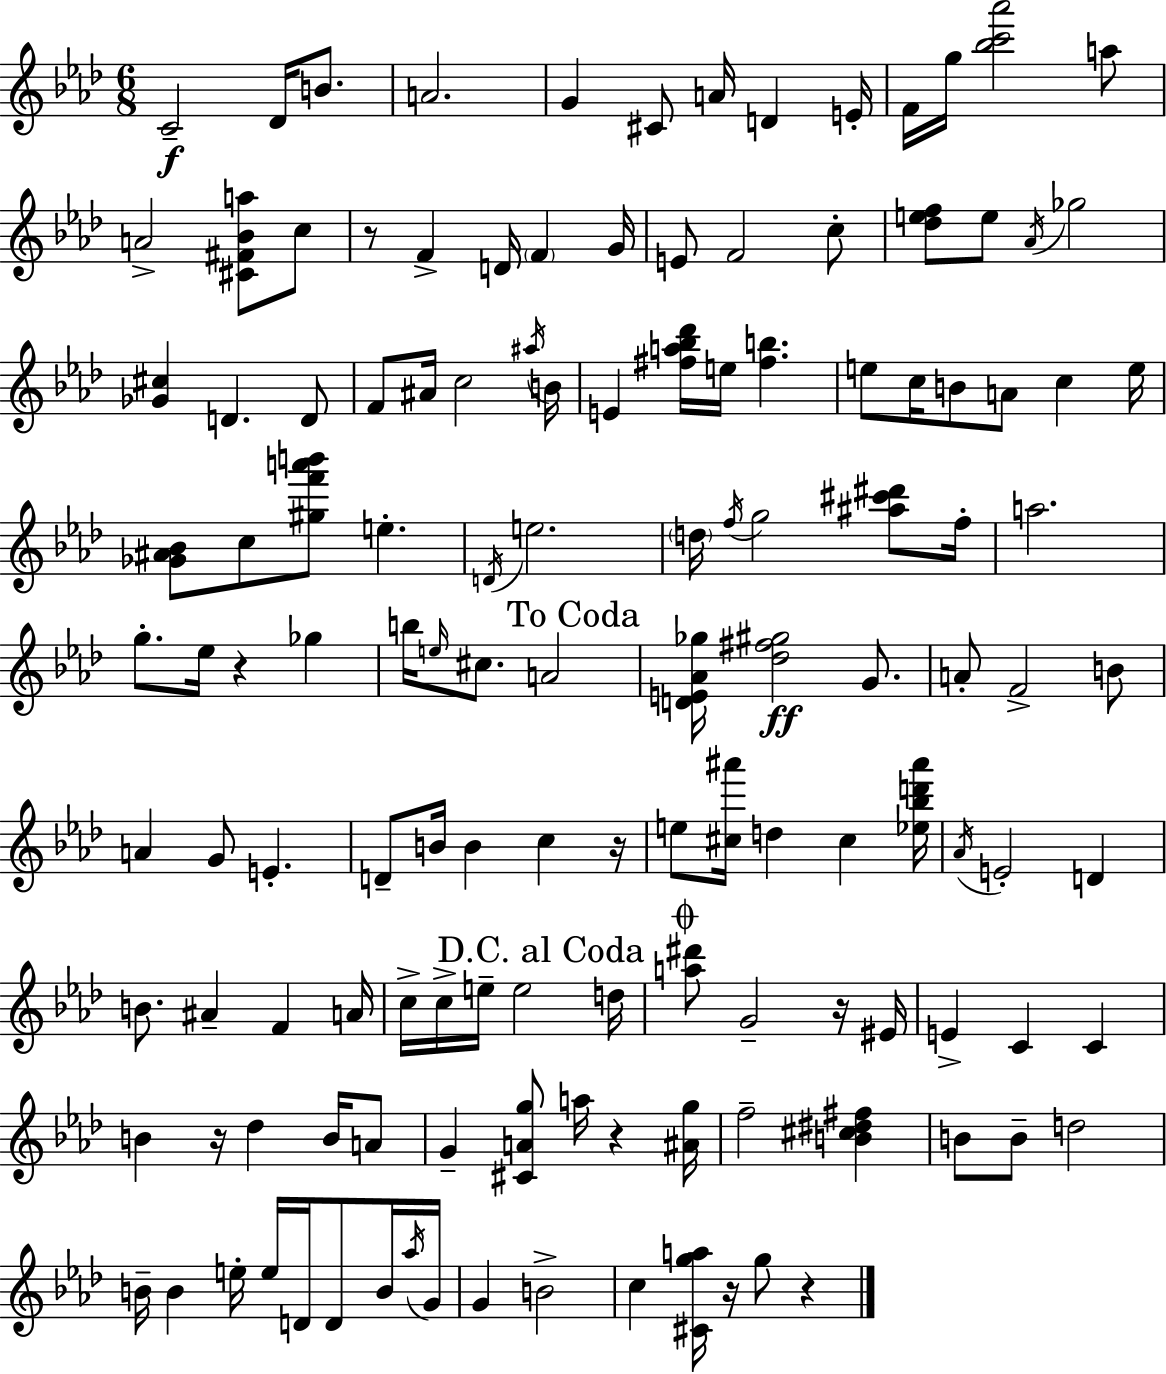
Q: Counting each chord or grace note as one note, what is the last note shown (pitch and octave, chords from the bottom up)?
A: G5